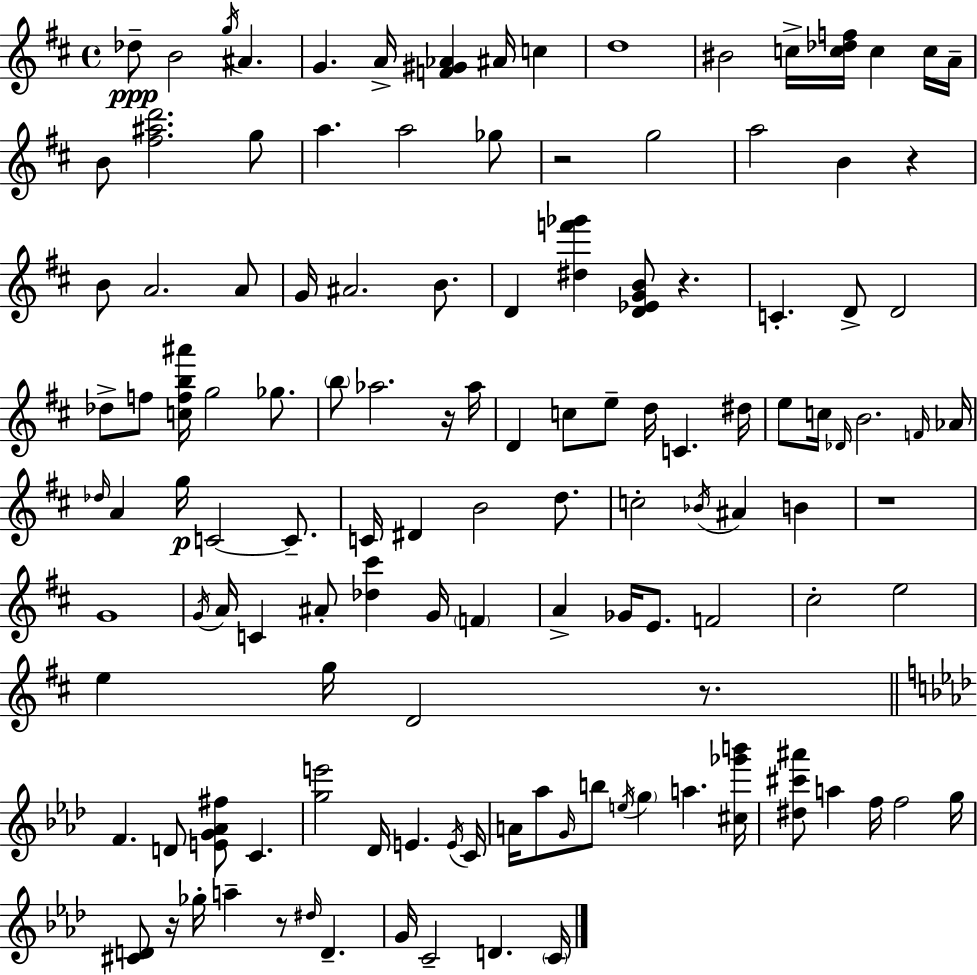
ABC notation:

X:1
T:
M:C
L:1/8
K:D
!ppp!!tenuto!_d B4 {/g/2} ^A3 | G3 !accent!A/2 [=F^G_A]2 ^A/2 =c2 | d8 | ^B4 !accent!=c/2 [=c_d=f]/2 =c2 =c/2 !tenuto!A/2 |
B [f^ad']6 g | a3 a4 _g | z4 g4 | a4 B2 z2 |
B A6 A | G/2 ^A6 B3/2 | D2 [^d=f'_g']2 [=D_E=GB] z3 | .=C3 !accent!D D4 |
!accent!_d =f [=c=fb^a']/2 g4 _g3/2 | b _a6 z/2 _a/2 | D2 =c !tenuto!e d/2 =C3 ^d/2 | e =c/2 {_D/2} B6 {=F/2} _A/2 |
{_d/2} A2 !p!g/2 =C4- !tenuto!=C3/2 | =C/2 ^D2 B4 =d3/2 | .=c4 {/_B/2} ^A2 =B2 | z8 |
G8 | {/G/2} A/2 =C2 .^A [_d^c']2 G/2 =F2 | !accent!A2 _G/2 E3/2 =F4 | .c4 e4 |
e2 g/2 D4 z3/2 ||
K:Ab
F3 =D [=EGA^f] C3 | [g=e']4 D/2 =E3 {/=E/2} C/2 | =A/2 _a {G/2} =b {/=e/2} g2 =a3 [^c_g'=b']/2 | [^d^c'^a'] =a2 f/2 f4 g/2 |
[^C=D] z/2 ._g/2 !tenuto!=a2 z {^d/2} !tenuto!=D3 | G/2 !tenuto!C4 =D3 C/2 |]